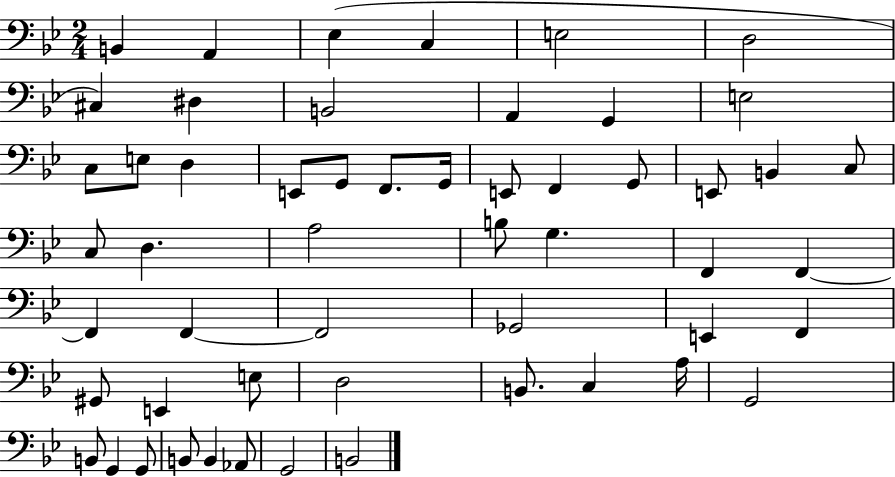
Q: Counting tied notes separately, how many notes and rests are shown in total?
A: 54